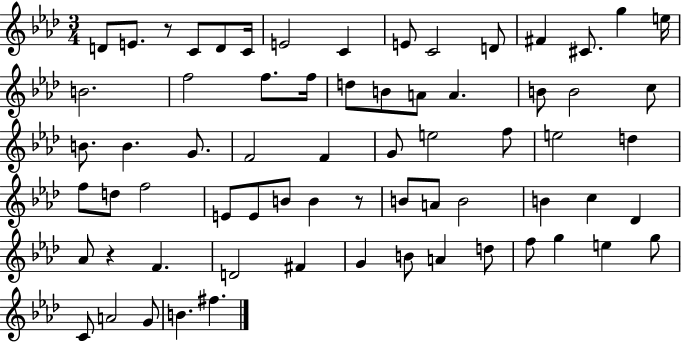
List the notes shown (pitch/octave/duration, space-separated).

D4/e E4/e. R/e C4/e D4/e C4/s E4/h C4/q E4/e C4/h D4/e F#4/q C#4/e. G5/q E5/s B4/h. F5/h F5/e. F5/s D5/e B4/e A4/e A4/q. B4/e B4/h C5/e B4/e. B4/q. G4/e. F4/h F4/q G4/e E5/h F5/e E5/h D5/q F5/e D5/e F5/h E4/e E4/e B4/e B4/q R/e B4/e A4/e B4/h B4/q C5/q Db4/q Ab4/e R/q F4/q. D4/h F#4/q G4/q B4/e A4/q D5/e F5/e G5/q E5/q G5/e C4/e A4/h G4/e B4/q. F#5/q.